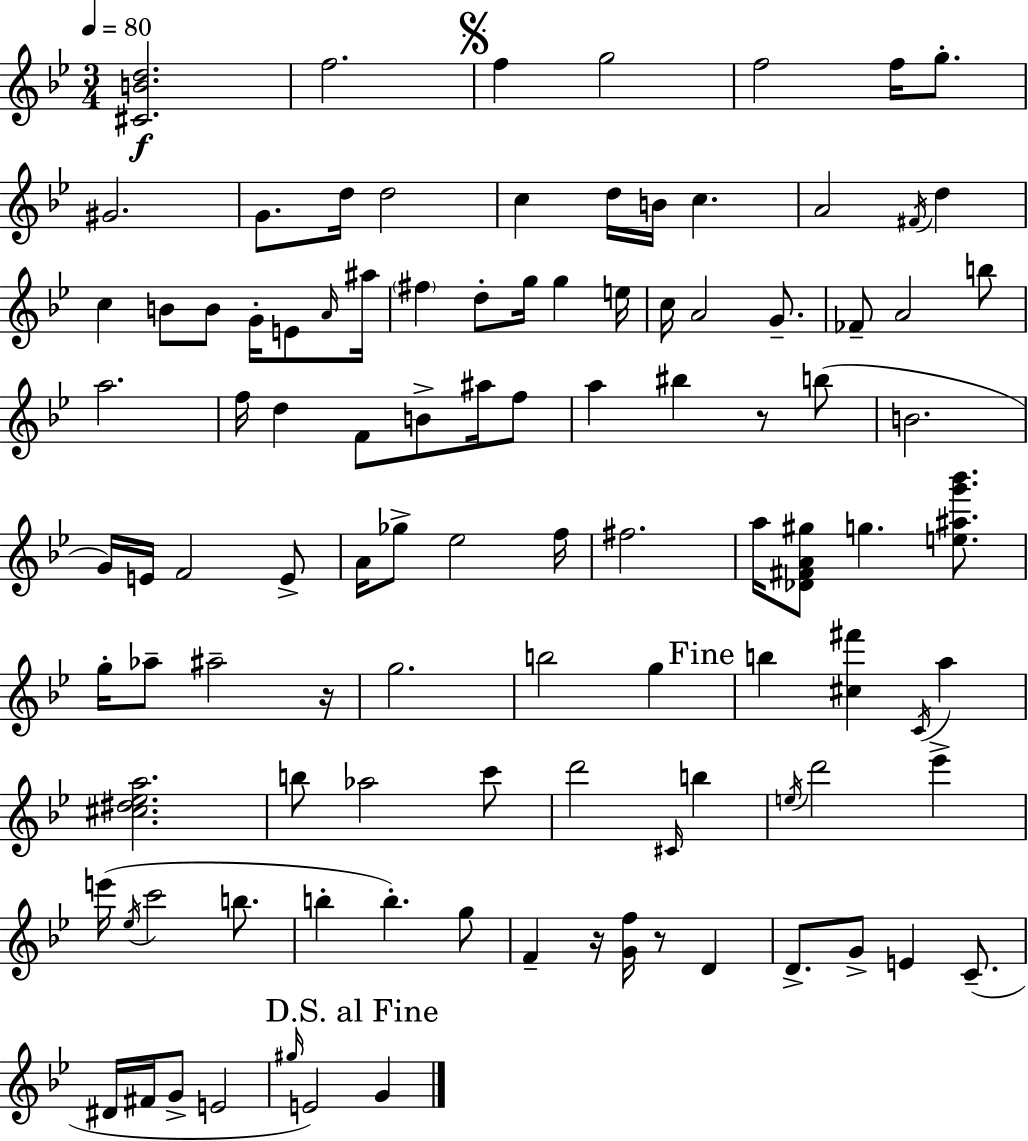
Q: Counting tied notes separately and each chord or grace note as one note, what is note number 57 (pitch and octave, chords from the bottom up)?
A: A5